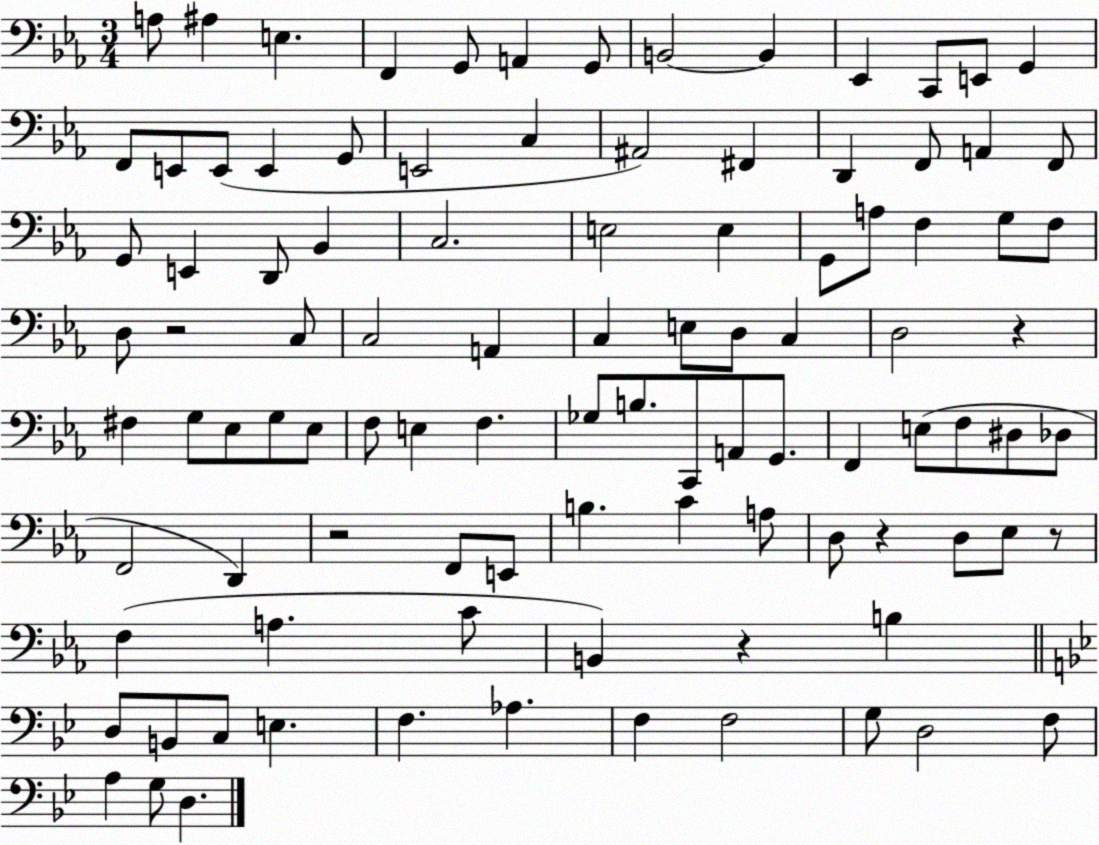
X:1
T:
M:3/4
L:1/8
K:Eb clef=bass
=A, ^A,2 =E,3 | F,,2 G,, =A,,2 G,, | =B,,4- =B,,2 | E,,2 C,, =E,, G,,2 |
F,, =E,, (=E,, =E,,2 G,, | =E,,4 C,2 | ^A,,4) ^F,,2 | D,,2 F,, =A,,2 F,, |
G,, =E,,2 D,, B,,2 | C,6 | =E,4 =E,2 | G,, =A, F,2 G, F, |
D, z4 C, | C,4 =A,,2 | C,2 =E, D, C,2 | D,4 z2 |
^F,2 G, E, G, E, | F, =E,2 F,3 | _G, =B,3/2 C,, =A,, =G,,3/2 | F,,2 (=E, F, ^D, _D, |
F,,4 D,,2) | z4 F,, =E,, | =B,3 C2 =A, | D, z2 D, E, z |
(F,2 =A,3 C | =B,,2) z2 =B,2 ||
K:Bb clef=bass
D, =B,, C, =E,3 | F,3 _A,3 | F,2 F,4 | G, D,4 F, |
A,2 G, D,3 |]